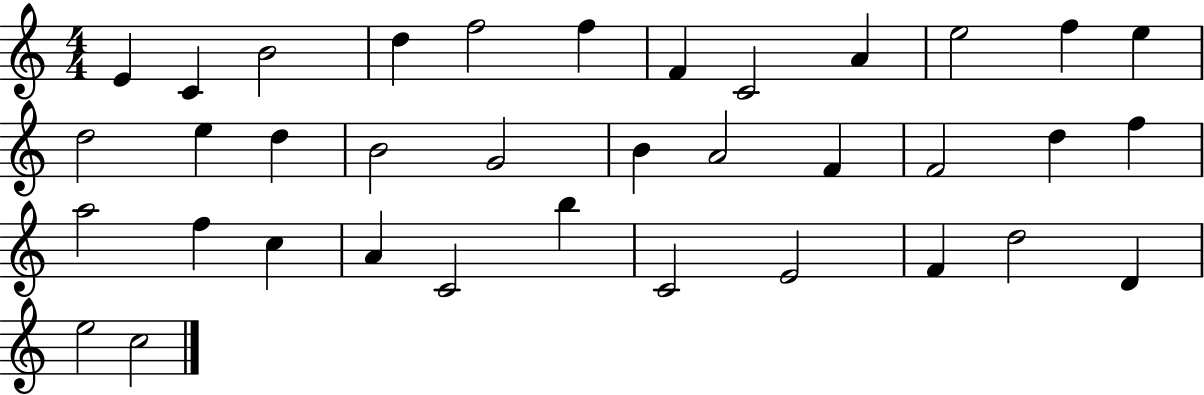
X:1
T:
M:4/4
L:1/8
K:C
E2 C2 B4 | d2 f4 f2 | F2 C4 A2 | e4 f2 e2 |
d4 e2 d2 | B4 G4 | B2 A4 F2 | F4 d2 f2 |
a4 f2 c2 | A2 C4 b2 | C4 E4 | F2 d4 D2 |
e4 c4 |]